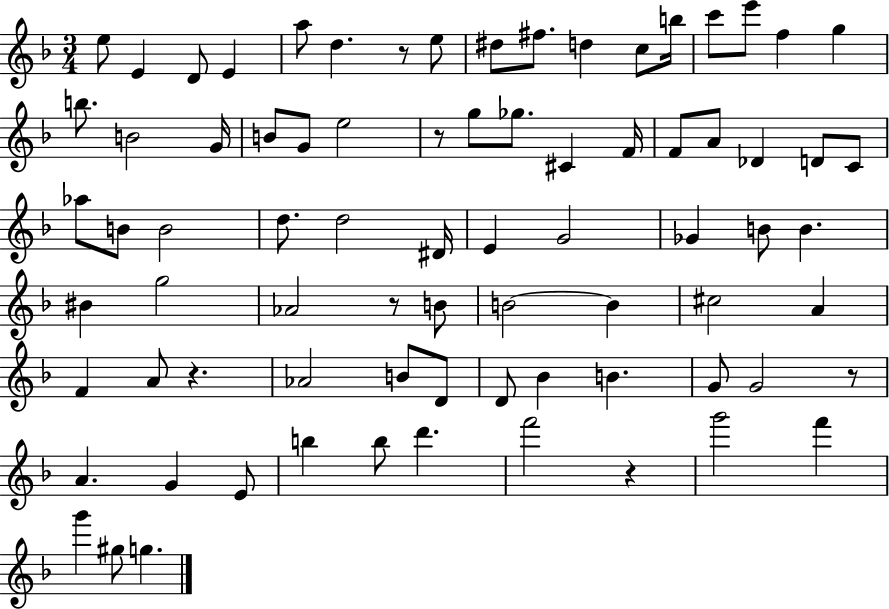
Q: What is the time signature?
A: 3/4